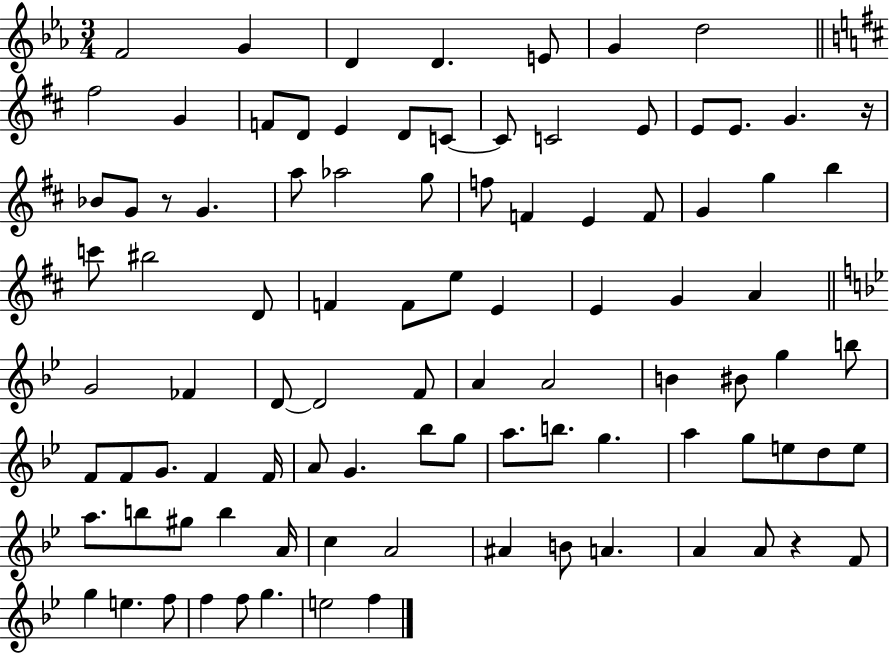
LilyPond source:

{
  \clef treble
  \numericTimeSignature
  \time 3/4
  \key ees \major
  f'2 g'4 | d'4 d'4. e'8 | g'4 d''2 | \bar "||" \break \key d \major fis''2 g'4 | f'8 d'8 e'4 d'8 c'8~ | c'8 c'2 e'8 | e'8 e'8. g'4. r16 | \break bes'8 g'8 r8 g'4. | a''8 aes''2 g''8 | f''8 f'4 e'4 f'8 | g'4 g''4 b''4 | \break c'''8 bis''2 d'8 | f'4 f'8 e''8 e'4 | e'4 g'4 a'4 | \bar "||" \break \key bes \major g'2 fes'4 | d'8~ d'2 f'8 | a'4 a'2 | b'4 bis'8 g''4 b''8 | \break f'8 f'8 g'8. f'4 f'16 | a'8 g'4. bes''8 g''8 | a''8. b''8. g''4. | a''4 g''8 e''8 d''8 e''8 | \break a''8. b''8 gis''8 b''4 a'16 | c''4 a'2 | ais'4 b'8 a'4. | a'4 a'8 r4 f'8 | \break g''4 e''4. f''8 | f''4 f''8 g''4. | e''2 f''4 | \bar "|."
}